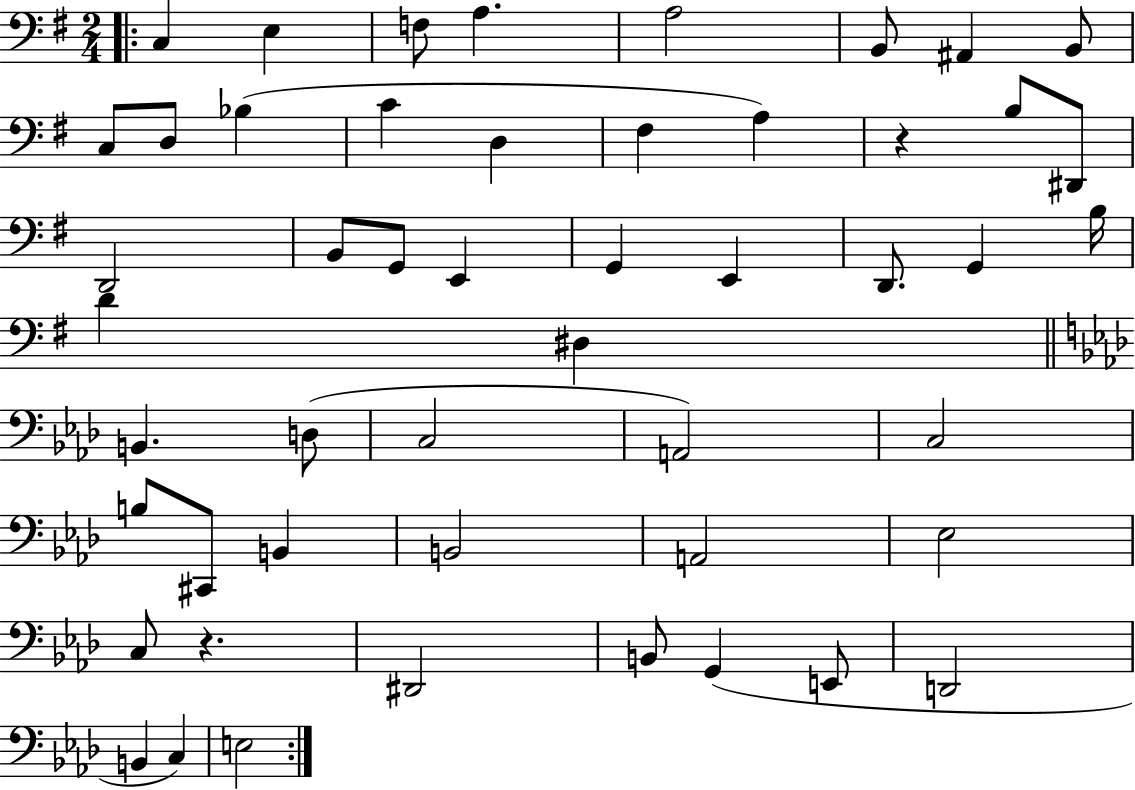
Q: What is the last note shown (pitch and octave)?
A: E3